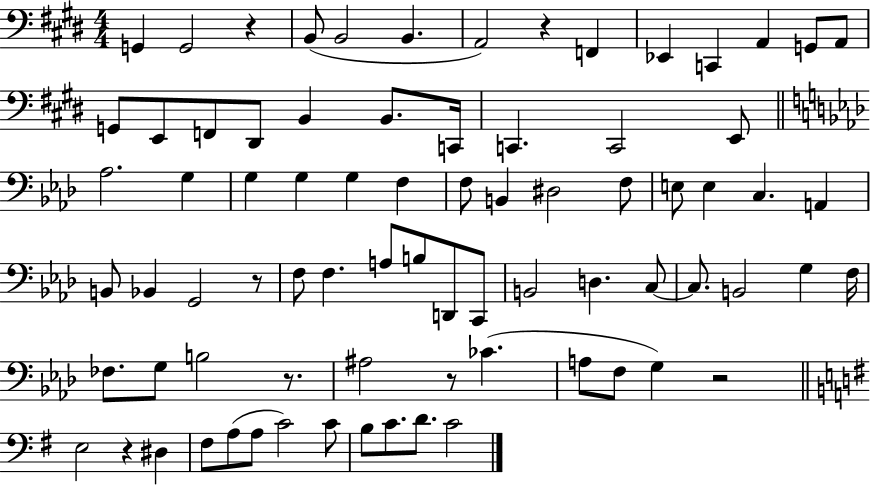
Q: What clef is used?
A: bass